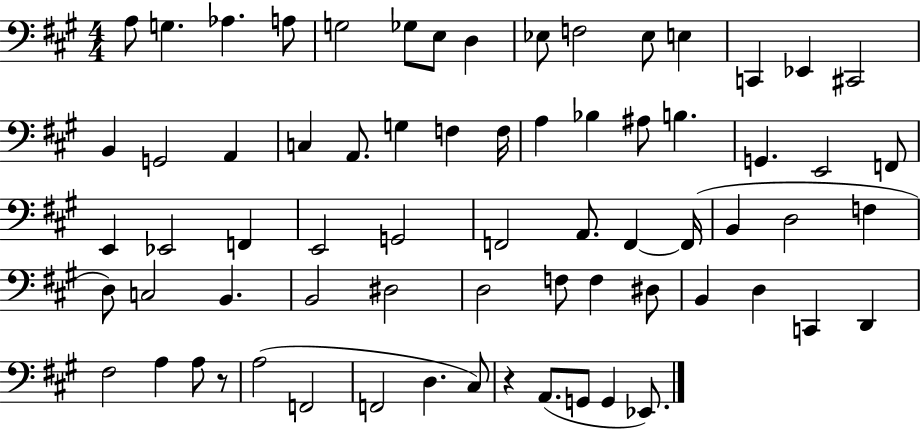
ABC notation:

X:1
T:
M:4/4
L:1/8
K:A clef=bass
A, =G,3 _A,3 =A, | =G,4 _G, E, D,2 | _E, =F,4 _E, =E,2 | =C,,2 _E,,2 ^C,,4 |
B,,2 =G,,4 A,,2 | =C,2 A,,3/2 =G,2 =F,2 =F,/2 | A,2 _B,2 ^A, =B,3 | =G,,3 E,,4 =F,, |
E,,2 _E,,4 =F,,2 | E,,4 =G,,4 | =F,,4 A,,3/2 =F,,2- (=F,,/2 | B,,2 D,4 =F,2 |
D,) =C,4 B,,3 | B,,4 ^D,4 | D,4 =F, =F,2 ^D, | B,,2 D,2 =C,,2 D,,2 |
F,4 A,2 A, z | (A,4 =F,,4 | =F,,4 D,3 C,) | z2 (A,,3/2 =G,, =G,,2 _E,,3/2) |]